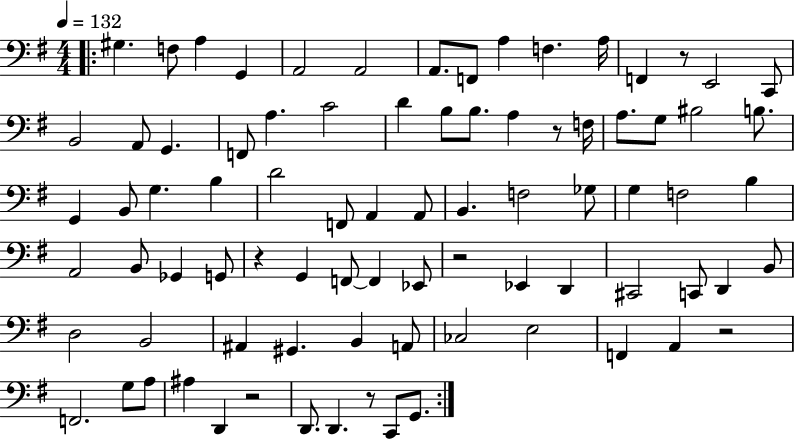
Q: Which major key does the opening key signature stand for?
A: G major